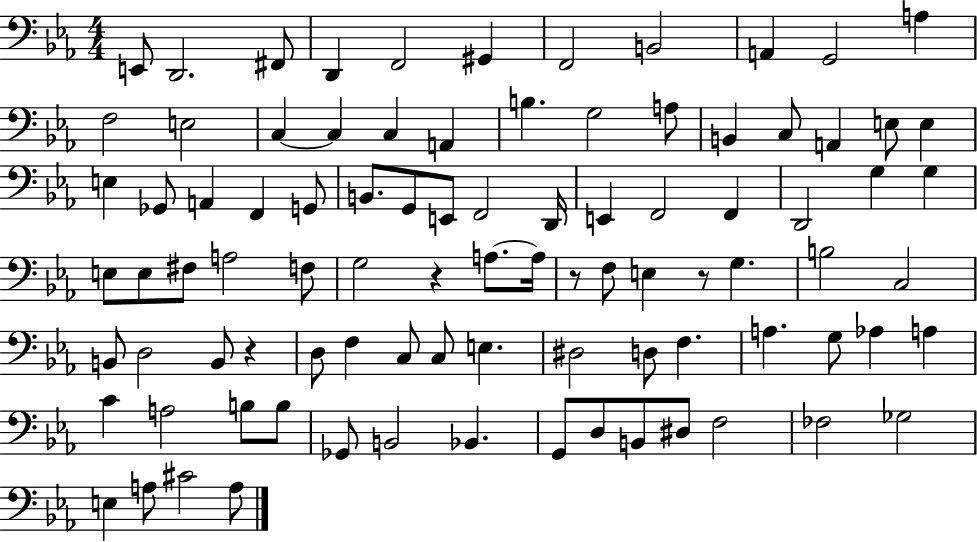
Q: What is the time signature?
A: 4/4